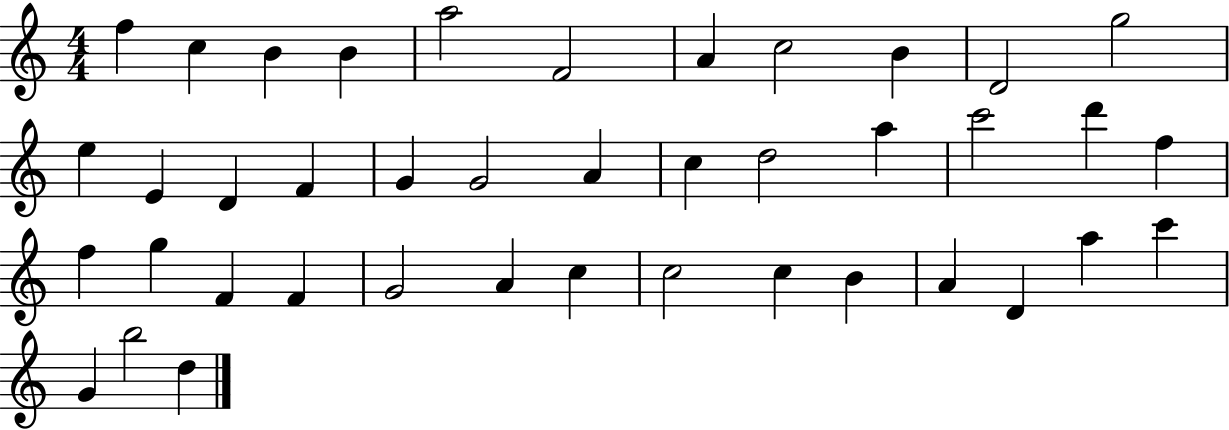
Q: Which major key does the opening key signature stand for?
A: C major